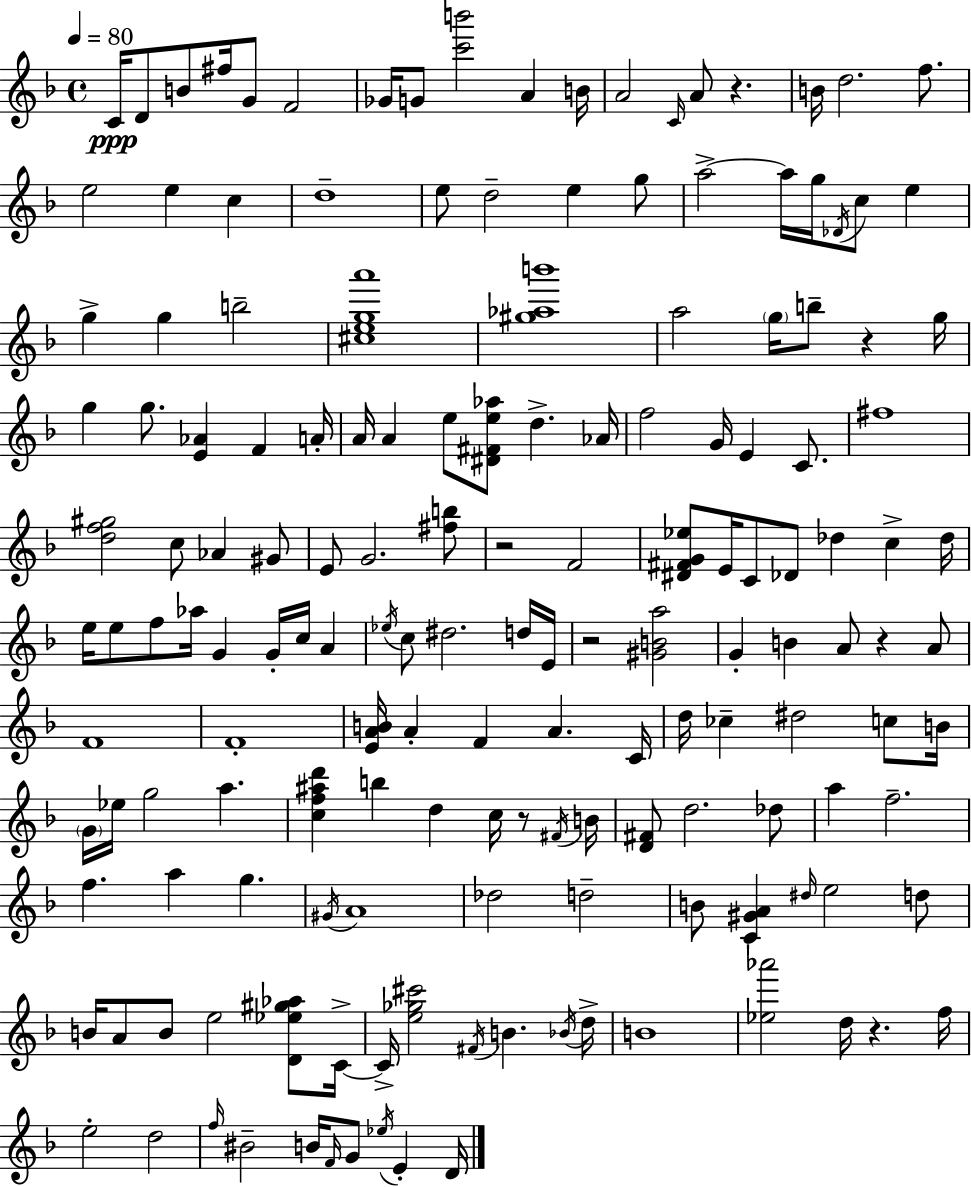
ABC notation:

X:1
T:
M:C
L:1/8
Q:1/4=80
K:F
!ppp!C/2 D =B ^f/2 G =F4 | _G/2 =G [c'=b']4 A2 =B/2 | A4 {C/2} A z3 | =B/2 d6 f3/2 |
e4 e2 c2 | !tenuto!d8 | e !tenuto!d4 e2 g | !accent!a4- a/2 g/2 {/_D/2} c e2 |
!accent!g2 g2 !tenuto!=b4 | [^cega']8 | [^g_a=b']8 | a4 g/2 !tenuto!=b z2 g/2 |
g2 g3/2 [E_A]2 F2 .=A/2 | A/2 A2 e [^D^Fe_a] !accent!=d3 _A/2 | f4 G/2 E2 C3/2 | ^f8 |
[df^g]4 c _A2 ^G | E G6 [^f=b] | z4 F4 | [^D^FG_e] =E/2 C _D _d2 !accent!c2 _d/2 |
e/2 e f _a/2 G2 .G/2 c/2 =A2 | {/_e/2} c ^d6 =d/2 =E/2 | z4 [^G=Ba]4 | .G2 =B2 A z2 A |
F8 | .F8 | [EA=B]/2 .A2 F2 A3 C/2 | d/2 !tenuto!_c2 ^d4 =c =B/2 |
G/2 _e/2 g4 a3 | [cf^ad']2 =b2 d2 c/2 z {/^F/2} =B/2 | [D^F] d6 _d | a2 !tenuto!f6 |
f3 a2 g3 | {/^G/2} A8 | _d4 !tenuto!=d4 | =B [C^GA]2 {^d/2} e4 =d |
=B/2 A =B e4 [D_e^g_a] !accent!C/2- | !accent!C/2 [e_g^c']4 {/^F/2} =B3 {/_B/2} !accent!d/2 | =B8 | [_e_a']4 d/2 z3 f/2 |
.e4 d4 | {f/2} !tenuto!^B4 =B/2 {F/2} G {/_e/2} .=E2 D/2 |]